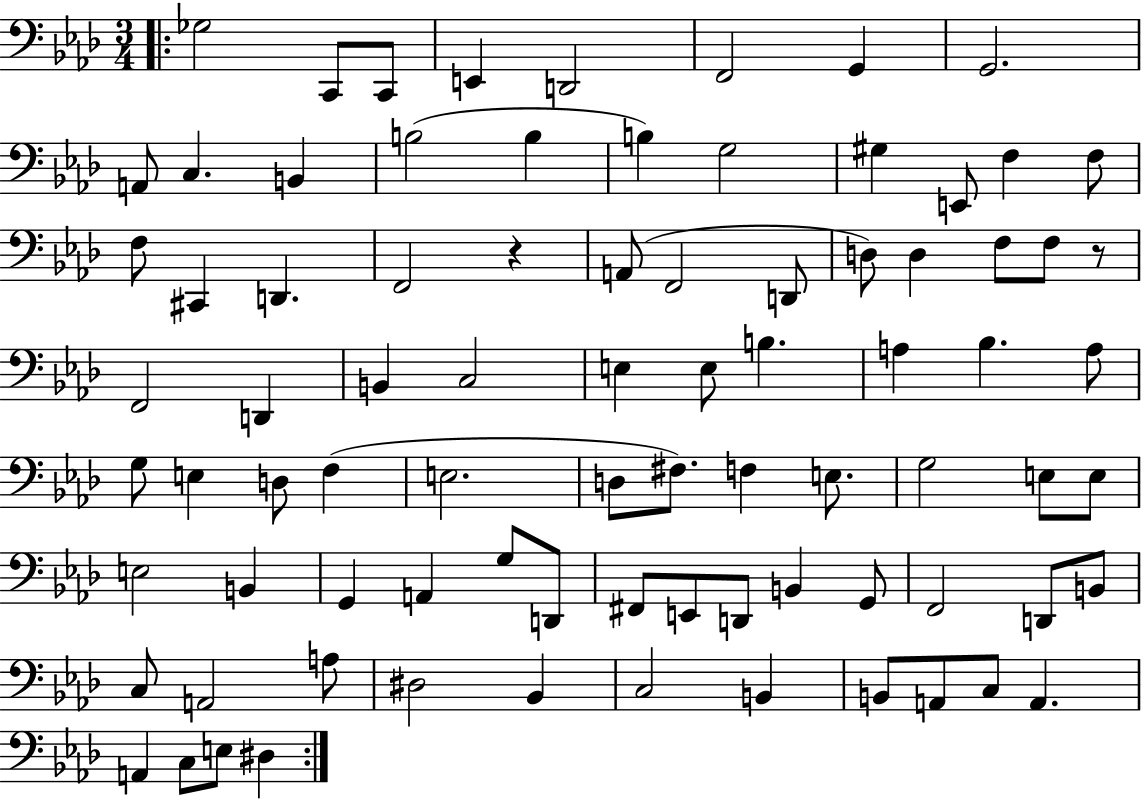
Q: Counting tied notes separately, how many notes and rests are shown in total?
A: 83